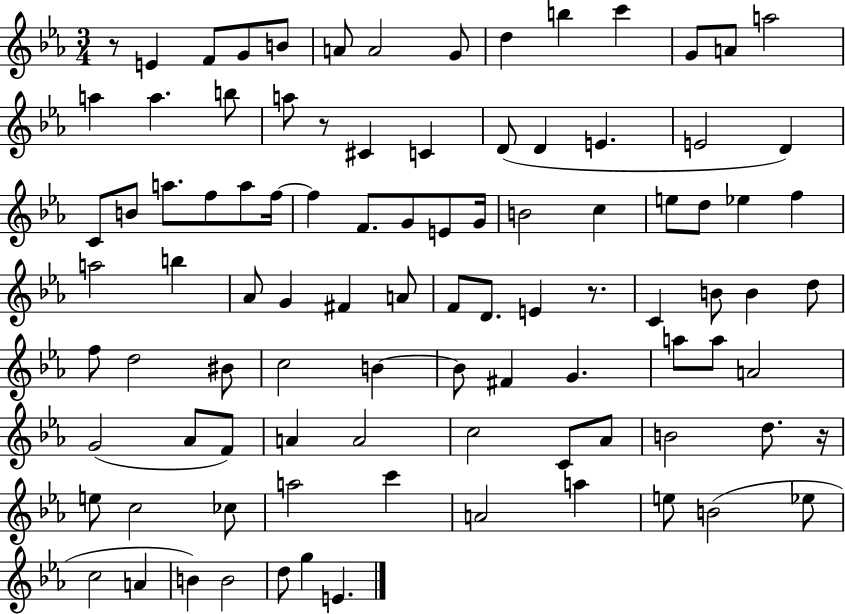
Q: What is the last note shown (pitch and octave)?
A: E4